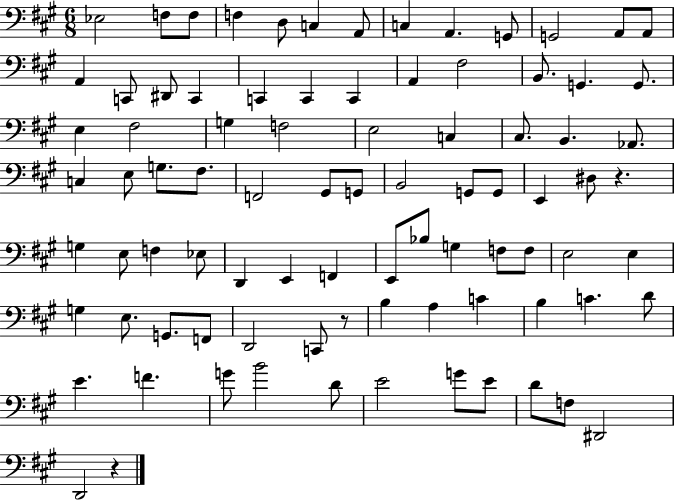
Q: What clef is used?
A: bass